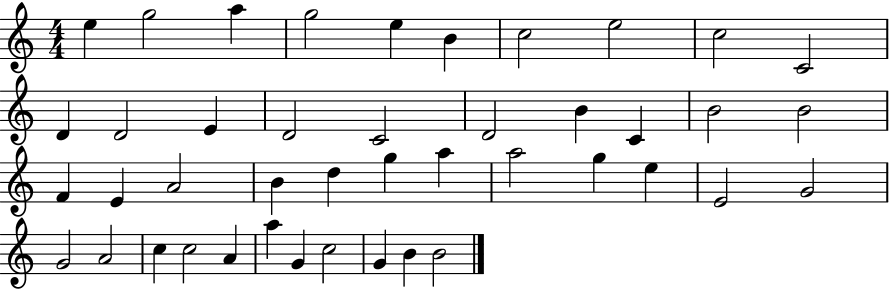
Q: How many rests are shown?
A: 0